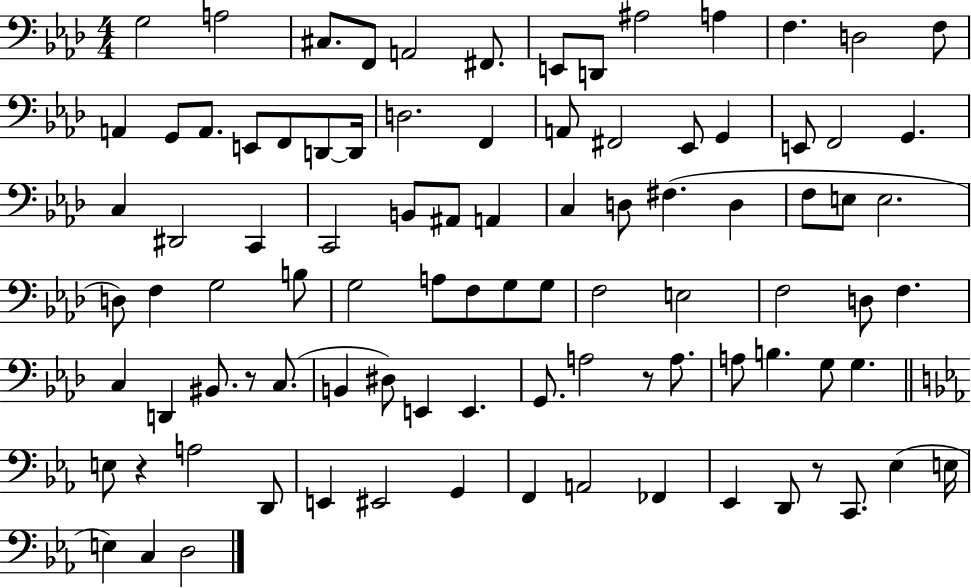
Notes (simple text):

G3/h A3/h C#3/e. F2/e A2/h F#2/e. E2/e D2/e A#3/h A3/q F3/q. D3/h F3/e A2/q G2/e A2/e. E2/e F2/e D2/e D2/s D3/h. F2/q A2/e F#2/h Eb2/e G2/q E2/e F2/h G2/q. C3/q D#2/h C2/q C2/h B2/e A#2/e A2/q C3/q D3/e F#3/q. D3/q F3/e E3/e E3/h. D3/e F3/q G3/h B3/e G3/h A3/e F3/e G3/e G3/e F3/h E3/h F3/h D3/e F3/q. C3/q D2/q B#2/e. R/e C3/e. B2/q D#3/e E2/q E2/q. G2/e. A3/h R/e A3/e. A3/e B3/q. G3/e G3/q. E3/e R/q A3/h D2/e E2/q E#2/h G2/q F2/q A2/h Fb2/q Eb2/q D2/e R/e C2/e. Eb3/q E3/s E3/q C3/q D3/h